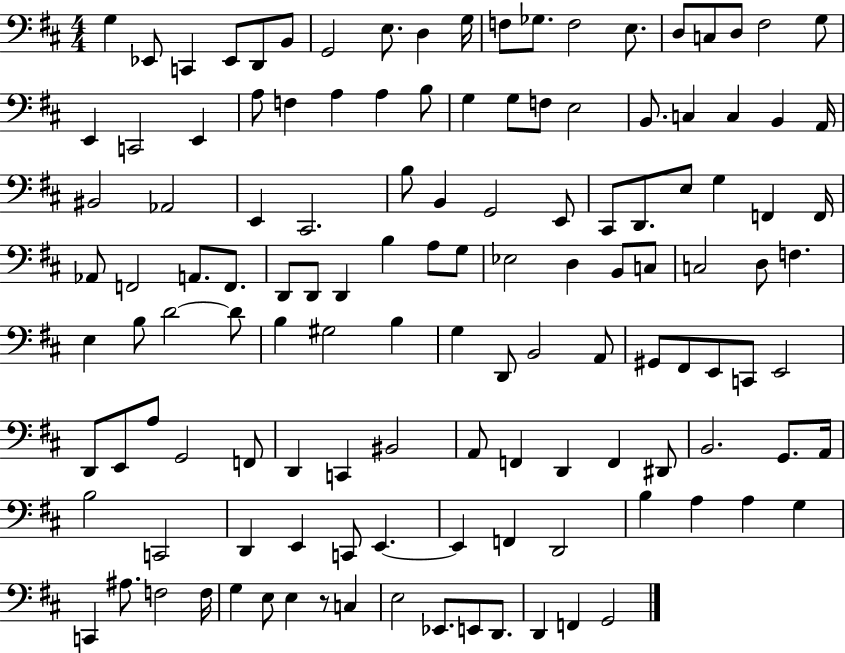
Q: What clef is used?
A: bass